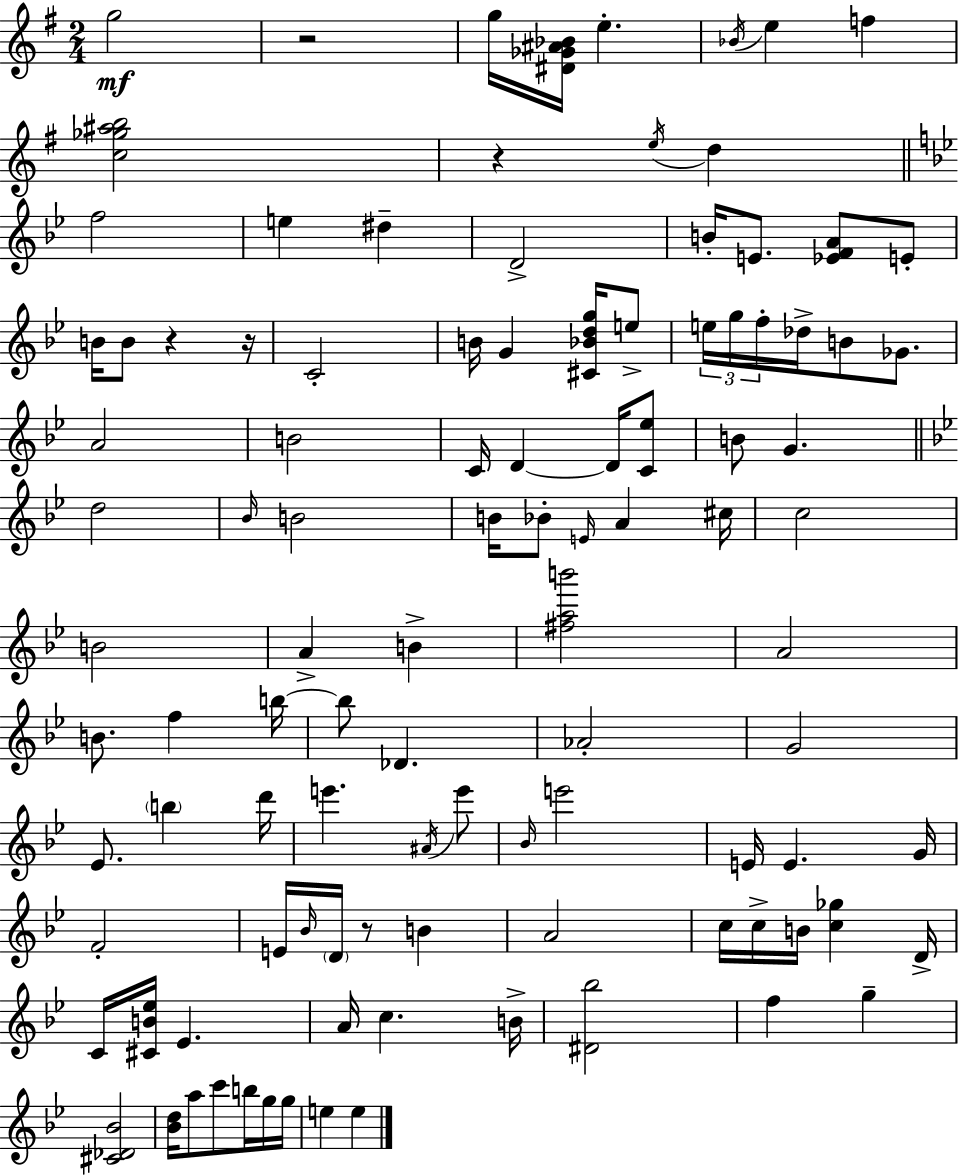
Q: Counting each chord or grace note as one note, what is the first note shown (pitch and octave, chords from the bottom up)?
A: G5